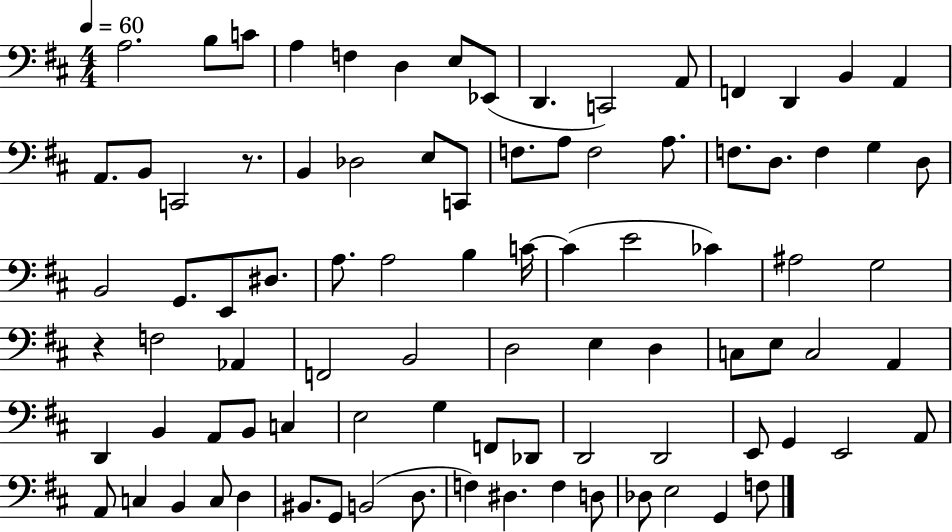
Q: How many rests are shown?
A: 2